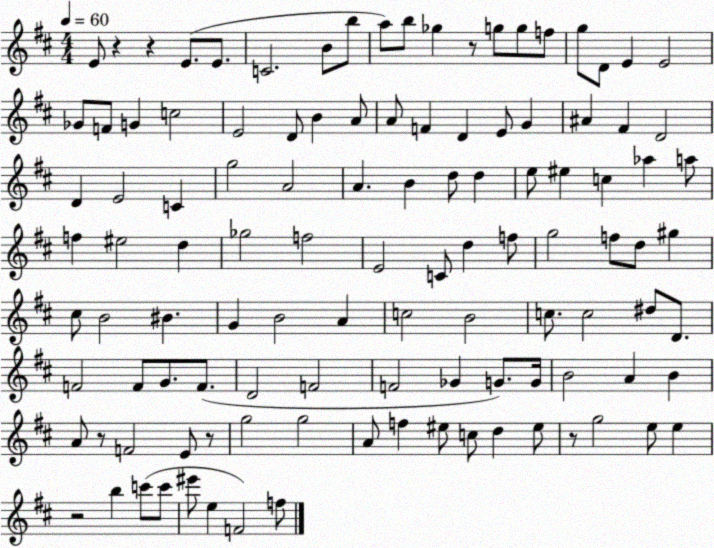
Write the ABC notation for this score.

X:1
T:
M:4/4
L:1/8
Q:1/4=60
K:D
E z2 z2 (E3/2 E3/2 | =C6 B b | a) b _g2 z =g =g =f | g D E2 E4 |
_G =F =G2 =c4 | E4 D B2 A | A =F2 D2 E G2 | ^A2 F2 D4 |
D2 E4 =C2 | g4 A4 | A3 B2 d d2 | e ^e2 =c2 _a2 =a |
=f2 ^e4 d2 | _g4 =f4 | E4 =C d2 =f | g4 =f d ^g2 |
c B4 ^B3 | G2 B4 A2 | =c4 B4 | =c3/2 =c4 ^d =D3/2 |
=F4 =F G3/2 (=F3/2 | D4 =F4 | =F4 _G2 =G3/2) =G/2 | B4 A2 B2 |
A z =F4 E z | g4 g4 | A =f2 ^e =c d2 ^e | z g4 e e2 |
z4 b2 (=c' =c' | ^e' =e2 =F4) =f |]